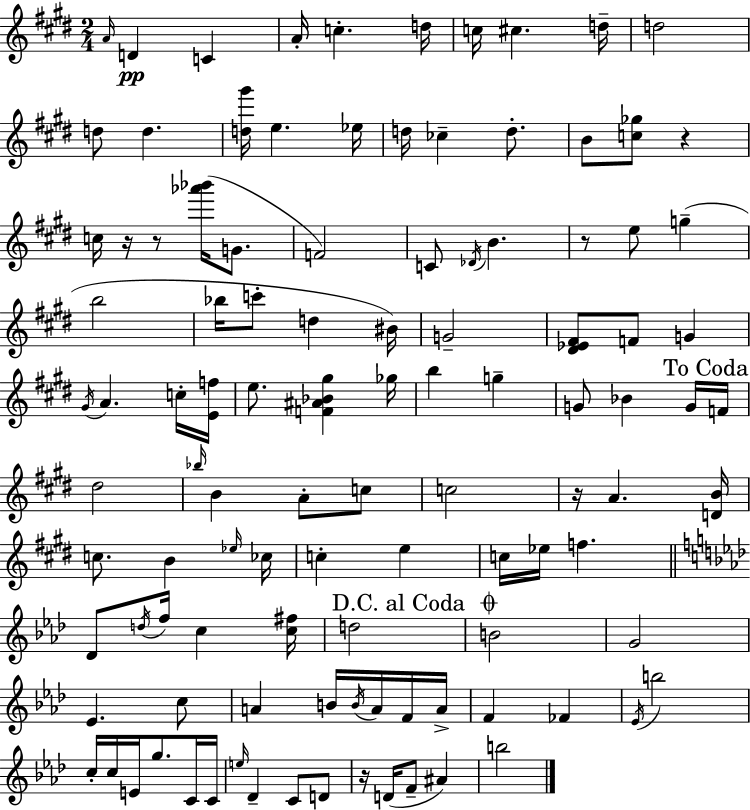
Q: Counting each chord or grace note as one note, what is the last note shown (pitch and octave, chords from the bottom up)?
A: B5